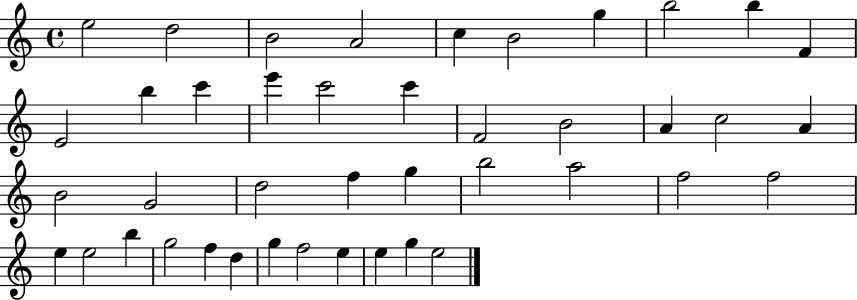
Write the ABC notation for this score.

X:1
T:
M:C
L:1/8
K:C
e4 d4 | B4 A4 | c2 B4 g2 | b4 b2 F2 |
E4 b2 c'2 | e'2 c'4 c'2 | F4 B4 | A2 c4 A2 |
B4 G4 | d4 f2 g2 | b4 a4 | f4 f4 |
e2 e4 b2 | g4 f2 d2 | g2 f4 e2 | e2 g2 e4 |]